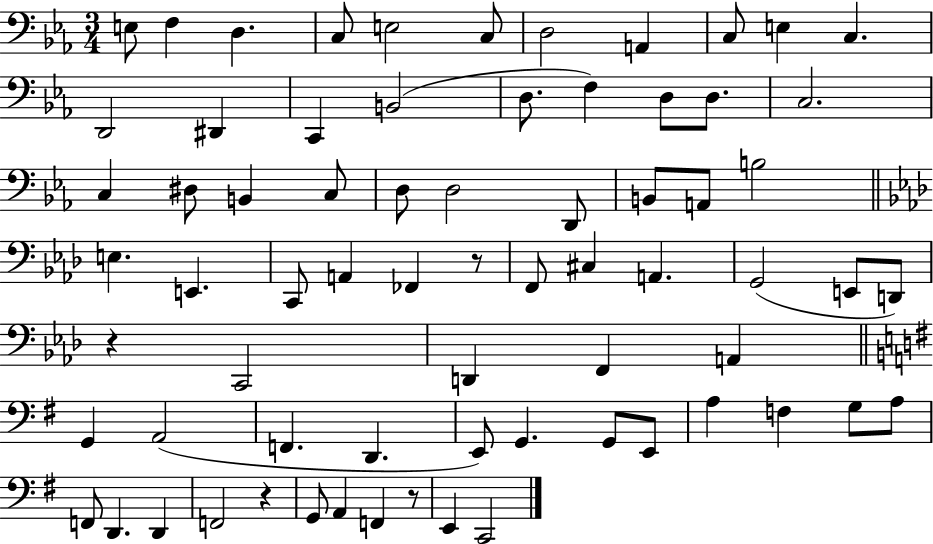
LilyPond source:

{
  \clef bass
  \numericTimeSignature
  \time 3/4
  \key ees \major
  e8 f4 d4. | c8 e2 c8 | d2 a,4 | c8 e4 c4. | \break d,2 dis,4 | c,4 b,2( | d8. f4) d8 d8. | c2. | \break c4 dis8 b,4 c8 | d8 d2 d,8 | b,8 a,8 b2 | \bar "||" \break \key f \minor e4. e,4. | c,8 a,4 fes,4 r8 | f,8 cis4 a,4. | g,2( e,8 d,8) | \break r4 c,2 | d,4 f,4 a,4 | \bar "||" \break \key g \major g,4 a,2( | f,4. d,4. | e,8) g,4. g,8 e,8 | a4 f4 g8 a8 | \break f,8 d,4. d,4 | f,2 r4 | g,8 a,4 f,4 r8 | e,4 c,2 | \break \bar "|."
}